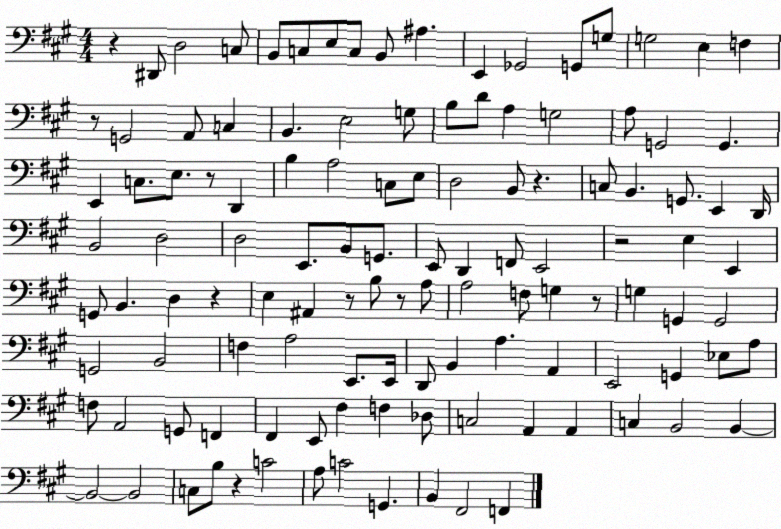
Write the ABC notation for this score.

X:1
T:
M:4/4
L:1/8
K:A clef=bass
z2 ^D,, =D,4 =C, | B,, =C, E, =C, B,, ^A,3 | E,,2 _G,,4 =G,, =G, | =G,4 E,2 =F,2 |
z =G,,4 A,, =C,2 | B,,3 E,4 =G, | B, D A,2 =G,4 | A, =G,,4 =G,,3 |
E,,2 =C,3/2 E,3/2 z D,,2 | B,2 A,4 =C, E, | D,4 B,, z3 | =C, B,,3 =G,,3/2 E,,2 D,,/2 |
B,,4 D,4 | D,4 E,,3/2 B,, =G,,3/2 | E,, D,,2 =F,, E,,4 | z4 E,2 E,,2 |
=G,, B,,3 D,2 z2 | E,2 ^A,,2 z B, z =A, | A,4 =F, =G,2 z | =G,2 =G,,2 =G,,4 |
=G,,4 B,,4 | =F,2 A,4 E,,3/2 E,,/2 | D,, B,,2 A,3 A,,2 | E,,4 =G,,2 _E, A, |
=F, A,,4 =G,, =F,,2 | F,,2 E,, F,2 =F,2 _D, | =C,4 A,,2 A,,2 | =C,2 B,,4 B,,2- |
B,,4- B,,4 | =C, B, z2 =C4 | A, =C4 =G,,3 | B,,2 F,,4 =F,,2 |]